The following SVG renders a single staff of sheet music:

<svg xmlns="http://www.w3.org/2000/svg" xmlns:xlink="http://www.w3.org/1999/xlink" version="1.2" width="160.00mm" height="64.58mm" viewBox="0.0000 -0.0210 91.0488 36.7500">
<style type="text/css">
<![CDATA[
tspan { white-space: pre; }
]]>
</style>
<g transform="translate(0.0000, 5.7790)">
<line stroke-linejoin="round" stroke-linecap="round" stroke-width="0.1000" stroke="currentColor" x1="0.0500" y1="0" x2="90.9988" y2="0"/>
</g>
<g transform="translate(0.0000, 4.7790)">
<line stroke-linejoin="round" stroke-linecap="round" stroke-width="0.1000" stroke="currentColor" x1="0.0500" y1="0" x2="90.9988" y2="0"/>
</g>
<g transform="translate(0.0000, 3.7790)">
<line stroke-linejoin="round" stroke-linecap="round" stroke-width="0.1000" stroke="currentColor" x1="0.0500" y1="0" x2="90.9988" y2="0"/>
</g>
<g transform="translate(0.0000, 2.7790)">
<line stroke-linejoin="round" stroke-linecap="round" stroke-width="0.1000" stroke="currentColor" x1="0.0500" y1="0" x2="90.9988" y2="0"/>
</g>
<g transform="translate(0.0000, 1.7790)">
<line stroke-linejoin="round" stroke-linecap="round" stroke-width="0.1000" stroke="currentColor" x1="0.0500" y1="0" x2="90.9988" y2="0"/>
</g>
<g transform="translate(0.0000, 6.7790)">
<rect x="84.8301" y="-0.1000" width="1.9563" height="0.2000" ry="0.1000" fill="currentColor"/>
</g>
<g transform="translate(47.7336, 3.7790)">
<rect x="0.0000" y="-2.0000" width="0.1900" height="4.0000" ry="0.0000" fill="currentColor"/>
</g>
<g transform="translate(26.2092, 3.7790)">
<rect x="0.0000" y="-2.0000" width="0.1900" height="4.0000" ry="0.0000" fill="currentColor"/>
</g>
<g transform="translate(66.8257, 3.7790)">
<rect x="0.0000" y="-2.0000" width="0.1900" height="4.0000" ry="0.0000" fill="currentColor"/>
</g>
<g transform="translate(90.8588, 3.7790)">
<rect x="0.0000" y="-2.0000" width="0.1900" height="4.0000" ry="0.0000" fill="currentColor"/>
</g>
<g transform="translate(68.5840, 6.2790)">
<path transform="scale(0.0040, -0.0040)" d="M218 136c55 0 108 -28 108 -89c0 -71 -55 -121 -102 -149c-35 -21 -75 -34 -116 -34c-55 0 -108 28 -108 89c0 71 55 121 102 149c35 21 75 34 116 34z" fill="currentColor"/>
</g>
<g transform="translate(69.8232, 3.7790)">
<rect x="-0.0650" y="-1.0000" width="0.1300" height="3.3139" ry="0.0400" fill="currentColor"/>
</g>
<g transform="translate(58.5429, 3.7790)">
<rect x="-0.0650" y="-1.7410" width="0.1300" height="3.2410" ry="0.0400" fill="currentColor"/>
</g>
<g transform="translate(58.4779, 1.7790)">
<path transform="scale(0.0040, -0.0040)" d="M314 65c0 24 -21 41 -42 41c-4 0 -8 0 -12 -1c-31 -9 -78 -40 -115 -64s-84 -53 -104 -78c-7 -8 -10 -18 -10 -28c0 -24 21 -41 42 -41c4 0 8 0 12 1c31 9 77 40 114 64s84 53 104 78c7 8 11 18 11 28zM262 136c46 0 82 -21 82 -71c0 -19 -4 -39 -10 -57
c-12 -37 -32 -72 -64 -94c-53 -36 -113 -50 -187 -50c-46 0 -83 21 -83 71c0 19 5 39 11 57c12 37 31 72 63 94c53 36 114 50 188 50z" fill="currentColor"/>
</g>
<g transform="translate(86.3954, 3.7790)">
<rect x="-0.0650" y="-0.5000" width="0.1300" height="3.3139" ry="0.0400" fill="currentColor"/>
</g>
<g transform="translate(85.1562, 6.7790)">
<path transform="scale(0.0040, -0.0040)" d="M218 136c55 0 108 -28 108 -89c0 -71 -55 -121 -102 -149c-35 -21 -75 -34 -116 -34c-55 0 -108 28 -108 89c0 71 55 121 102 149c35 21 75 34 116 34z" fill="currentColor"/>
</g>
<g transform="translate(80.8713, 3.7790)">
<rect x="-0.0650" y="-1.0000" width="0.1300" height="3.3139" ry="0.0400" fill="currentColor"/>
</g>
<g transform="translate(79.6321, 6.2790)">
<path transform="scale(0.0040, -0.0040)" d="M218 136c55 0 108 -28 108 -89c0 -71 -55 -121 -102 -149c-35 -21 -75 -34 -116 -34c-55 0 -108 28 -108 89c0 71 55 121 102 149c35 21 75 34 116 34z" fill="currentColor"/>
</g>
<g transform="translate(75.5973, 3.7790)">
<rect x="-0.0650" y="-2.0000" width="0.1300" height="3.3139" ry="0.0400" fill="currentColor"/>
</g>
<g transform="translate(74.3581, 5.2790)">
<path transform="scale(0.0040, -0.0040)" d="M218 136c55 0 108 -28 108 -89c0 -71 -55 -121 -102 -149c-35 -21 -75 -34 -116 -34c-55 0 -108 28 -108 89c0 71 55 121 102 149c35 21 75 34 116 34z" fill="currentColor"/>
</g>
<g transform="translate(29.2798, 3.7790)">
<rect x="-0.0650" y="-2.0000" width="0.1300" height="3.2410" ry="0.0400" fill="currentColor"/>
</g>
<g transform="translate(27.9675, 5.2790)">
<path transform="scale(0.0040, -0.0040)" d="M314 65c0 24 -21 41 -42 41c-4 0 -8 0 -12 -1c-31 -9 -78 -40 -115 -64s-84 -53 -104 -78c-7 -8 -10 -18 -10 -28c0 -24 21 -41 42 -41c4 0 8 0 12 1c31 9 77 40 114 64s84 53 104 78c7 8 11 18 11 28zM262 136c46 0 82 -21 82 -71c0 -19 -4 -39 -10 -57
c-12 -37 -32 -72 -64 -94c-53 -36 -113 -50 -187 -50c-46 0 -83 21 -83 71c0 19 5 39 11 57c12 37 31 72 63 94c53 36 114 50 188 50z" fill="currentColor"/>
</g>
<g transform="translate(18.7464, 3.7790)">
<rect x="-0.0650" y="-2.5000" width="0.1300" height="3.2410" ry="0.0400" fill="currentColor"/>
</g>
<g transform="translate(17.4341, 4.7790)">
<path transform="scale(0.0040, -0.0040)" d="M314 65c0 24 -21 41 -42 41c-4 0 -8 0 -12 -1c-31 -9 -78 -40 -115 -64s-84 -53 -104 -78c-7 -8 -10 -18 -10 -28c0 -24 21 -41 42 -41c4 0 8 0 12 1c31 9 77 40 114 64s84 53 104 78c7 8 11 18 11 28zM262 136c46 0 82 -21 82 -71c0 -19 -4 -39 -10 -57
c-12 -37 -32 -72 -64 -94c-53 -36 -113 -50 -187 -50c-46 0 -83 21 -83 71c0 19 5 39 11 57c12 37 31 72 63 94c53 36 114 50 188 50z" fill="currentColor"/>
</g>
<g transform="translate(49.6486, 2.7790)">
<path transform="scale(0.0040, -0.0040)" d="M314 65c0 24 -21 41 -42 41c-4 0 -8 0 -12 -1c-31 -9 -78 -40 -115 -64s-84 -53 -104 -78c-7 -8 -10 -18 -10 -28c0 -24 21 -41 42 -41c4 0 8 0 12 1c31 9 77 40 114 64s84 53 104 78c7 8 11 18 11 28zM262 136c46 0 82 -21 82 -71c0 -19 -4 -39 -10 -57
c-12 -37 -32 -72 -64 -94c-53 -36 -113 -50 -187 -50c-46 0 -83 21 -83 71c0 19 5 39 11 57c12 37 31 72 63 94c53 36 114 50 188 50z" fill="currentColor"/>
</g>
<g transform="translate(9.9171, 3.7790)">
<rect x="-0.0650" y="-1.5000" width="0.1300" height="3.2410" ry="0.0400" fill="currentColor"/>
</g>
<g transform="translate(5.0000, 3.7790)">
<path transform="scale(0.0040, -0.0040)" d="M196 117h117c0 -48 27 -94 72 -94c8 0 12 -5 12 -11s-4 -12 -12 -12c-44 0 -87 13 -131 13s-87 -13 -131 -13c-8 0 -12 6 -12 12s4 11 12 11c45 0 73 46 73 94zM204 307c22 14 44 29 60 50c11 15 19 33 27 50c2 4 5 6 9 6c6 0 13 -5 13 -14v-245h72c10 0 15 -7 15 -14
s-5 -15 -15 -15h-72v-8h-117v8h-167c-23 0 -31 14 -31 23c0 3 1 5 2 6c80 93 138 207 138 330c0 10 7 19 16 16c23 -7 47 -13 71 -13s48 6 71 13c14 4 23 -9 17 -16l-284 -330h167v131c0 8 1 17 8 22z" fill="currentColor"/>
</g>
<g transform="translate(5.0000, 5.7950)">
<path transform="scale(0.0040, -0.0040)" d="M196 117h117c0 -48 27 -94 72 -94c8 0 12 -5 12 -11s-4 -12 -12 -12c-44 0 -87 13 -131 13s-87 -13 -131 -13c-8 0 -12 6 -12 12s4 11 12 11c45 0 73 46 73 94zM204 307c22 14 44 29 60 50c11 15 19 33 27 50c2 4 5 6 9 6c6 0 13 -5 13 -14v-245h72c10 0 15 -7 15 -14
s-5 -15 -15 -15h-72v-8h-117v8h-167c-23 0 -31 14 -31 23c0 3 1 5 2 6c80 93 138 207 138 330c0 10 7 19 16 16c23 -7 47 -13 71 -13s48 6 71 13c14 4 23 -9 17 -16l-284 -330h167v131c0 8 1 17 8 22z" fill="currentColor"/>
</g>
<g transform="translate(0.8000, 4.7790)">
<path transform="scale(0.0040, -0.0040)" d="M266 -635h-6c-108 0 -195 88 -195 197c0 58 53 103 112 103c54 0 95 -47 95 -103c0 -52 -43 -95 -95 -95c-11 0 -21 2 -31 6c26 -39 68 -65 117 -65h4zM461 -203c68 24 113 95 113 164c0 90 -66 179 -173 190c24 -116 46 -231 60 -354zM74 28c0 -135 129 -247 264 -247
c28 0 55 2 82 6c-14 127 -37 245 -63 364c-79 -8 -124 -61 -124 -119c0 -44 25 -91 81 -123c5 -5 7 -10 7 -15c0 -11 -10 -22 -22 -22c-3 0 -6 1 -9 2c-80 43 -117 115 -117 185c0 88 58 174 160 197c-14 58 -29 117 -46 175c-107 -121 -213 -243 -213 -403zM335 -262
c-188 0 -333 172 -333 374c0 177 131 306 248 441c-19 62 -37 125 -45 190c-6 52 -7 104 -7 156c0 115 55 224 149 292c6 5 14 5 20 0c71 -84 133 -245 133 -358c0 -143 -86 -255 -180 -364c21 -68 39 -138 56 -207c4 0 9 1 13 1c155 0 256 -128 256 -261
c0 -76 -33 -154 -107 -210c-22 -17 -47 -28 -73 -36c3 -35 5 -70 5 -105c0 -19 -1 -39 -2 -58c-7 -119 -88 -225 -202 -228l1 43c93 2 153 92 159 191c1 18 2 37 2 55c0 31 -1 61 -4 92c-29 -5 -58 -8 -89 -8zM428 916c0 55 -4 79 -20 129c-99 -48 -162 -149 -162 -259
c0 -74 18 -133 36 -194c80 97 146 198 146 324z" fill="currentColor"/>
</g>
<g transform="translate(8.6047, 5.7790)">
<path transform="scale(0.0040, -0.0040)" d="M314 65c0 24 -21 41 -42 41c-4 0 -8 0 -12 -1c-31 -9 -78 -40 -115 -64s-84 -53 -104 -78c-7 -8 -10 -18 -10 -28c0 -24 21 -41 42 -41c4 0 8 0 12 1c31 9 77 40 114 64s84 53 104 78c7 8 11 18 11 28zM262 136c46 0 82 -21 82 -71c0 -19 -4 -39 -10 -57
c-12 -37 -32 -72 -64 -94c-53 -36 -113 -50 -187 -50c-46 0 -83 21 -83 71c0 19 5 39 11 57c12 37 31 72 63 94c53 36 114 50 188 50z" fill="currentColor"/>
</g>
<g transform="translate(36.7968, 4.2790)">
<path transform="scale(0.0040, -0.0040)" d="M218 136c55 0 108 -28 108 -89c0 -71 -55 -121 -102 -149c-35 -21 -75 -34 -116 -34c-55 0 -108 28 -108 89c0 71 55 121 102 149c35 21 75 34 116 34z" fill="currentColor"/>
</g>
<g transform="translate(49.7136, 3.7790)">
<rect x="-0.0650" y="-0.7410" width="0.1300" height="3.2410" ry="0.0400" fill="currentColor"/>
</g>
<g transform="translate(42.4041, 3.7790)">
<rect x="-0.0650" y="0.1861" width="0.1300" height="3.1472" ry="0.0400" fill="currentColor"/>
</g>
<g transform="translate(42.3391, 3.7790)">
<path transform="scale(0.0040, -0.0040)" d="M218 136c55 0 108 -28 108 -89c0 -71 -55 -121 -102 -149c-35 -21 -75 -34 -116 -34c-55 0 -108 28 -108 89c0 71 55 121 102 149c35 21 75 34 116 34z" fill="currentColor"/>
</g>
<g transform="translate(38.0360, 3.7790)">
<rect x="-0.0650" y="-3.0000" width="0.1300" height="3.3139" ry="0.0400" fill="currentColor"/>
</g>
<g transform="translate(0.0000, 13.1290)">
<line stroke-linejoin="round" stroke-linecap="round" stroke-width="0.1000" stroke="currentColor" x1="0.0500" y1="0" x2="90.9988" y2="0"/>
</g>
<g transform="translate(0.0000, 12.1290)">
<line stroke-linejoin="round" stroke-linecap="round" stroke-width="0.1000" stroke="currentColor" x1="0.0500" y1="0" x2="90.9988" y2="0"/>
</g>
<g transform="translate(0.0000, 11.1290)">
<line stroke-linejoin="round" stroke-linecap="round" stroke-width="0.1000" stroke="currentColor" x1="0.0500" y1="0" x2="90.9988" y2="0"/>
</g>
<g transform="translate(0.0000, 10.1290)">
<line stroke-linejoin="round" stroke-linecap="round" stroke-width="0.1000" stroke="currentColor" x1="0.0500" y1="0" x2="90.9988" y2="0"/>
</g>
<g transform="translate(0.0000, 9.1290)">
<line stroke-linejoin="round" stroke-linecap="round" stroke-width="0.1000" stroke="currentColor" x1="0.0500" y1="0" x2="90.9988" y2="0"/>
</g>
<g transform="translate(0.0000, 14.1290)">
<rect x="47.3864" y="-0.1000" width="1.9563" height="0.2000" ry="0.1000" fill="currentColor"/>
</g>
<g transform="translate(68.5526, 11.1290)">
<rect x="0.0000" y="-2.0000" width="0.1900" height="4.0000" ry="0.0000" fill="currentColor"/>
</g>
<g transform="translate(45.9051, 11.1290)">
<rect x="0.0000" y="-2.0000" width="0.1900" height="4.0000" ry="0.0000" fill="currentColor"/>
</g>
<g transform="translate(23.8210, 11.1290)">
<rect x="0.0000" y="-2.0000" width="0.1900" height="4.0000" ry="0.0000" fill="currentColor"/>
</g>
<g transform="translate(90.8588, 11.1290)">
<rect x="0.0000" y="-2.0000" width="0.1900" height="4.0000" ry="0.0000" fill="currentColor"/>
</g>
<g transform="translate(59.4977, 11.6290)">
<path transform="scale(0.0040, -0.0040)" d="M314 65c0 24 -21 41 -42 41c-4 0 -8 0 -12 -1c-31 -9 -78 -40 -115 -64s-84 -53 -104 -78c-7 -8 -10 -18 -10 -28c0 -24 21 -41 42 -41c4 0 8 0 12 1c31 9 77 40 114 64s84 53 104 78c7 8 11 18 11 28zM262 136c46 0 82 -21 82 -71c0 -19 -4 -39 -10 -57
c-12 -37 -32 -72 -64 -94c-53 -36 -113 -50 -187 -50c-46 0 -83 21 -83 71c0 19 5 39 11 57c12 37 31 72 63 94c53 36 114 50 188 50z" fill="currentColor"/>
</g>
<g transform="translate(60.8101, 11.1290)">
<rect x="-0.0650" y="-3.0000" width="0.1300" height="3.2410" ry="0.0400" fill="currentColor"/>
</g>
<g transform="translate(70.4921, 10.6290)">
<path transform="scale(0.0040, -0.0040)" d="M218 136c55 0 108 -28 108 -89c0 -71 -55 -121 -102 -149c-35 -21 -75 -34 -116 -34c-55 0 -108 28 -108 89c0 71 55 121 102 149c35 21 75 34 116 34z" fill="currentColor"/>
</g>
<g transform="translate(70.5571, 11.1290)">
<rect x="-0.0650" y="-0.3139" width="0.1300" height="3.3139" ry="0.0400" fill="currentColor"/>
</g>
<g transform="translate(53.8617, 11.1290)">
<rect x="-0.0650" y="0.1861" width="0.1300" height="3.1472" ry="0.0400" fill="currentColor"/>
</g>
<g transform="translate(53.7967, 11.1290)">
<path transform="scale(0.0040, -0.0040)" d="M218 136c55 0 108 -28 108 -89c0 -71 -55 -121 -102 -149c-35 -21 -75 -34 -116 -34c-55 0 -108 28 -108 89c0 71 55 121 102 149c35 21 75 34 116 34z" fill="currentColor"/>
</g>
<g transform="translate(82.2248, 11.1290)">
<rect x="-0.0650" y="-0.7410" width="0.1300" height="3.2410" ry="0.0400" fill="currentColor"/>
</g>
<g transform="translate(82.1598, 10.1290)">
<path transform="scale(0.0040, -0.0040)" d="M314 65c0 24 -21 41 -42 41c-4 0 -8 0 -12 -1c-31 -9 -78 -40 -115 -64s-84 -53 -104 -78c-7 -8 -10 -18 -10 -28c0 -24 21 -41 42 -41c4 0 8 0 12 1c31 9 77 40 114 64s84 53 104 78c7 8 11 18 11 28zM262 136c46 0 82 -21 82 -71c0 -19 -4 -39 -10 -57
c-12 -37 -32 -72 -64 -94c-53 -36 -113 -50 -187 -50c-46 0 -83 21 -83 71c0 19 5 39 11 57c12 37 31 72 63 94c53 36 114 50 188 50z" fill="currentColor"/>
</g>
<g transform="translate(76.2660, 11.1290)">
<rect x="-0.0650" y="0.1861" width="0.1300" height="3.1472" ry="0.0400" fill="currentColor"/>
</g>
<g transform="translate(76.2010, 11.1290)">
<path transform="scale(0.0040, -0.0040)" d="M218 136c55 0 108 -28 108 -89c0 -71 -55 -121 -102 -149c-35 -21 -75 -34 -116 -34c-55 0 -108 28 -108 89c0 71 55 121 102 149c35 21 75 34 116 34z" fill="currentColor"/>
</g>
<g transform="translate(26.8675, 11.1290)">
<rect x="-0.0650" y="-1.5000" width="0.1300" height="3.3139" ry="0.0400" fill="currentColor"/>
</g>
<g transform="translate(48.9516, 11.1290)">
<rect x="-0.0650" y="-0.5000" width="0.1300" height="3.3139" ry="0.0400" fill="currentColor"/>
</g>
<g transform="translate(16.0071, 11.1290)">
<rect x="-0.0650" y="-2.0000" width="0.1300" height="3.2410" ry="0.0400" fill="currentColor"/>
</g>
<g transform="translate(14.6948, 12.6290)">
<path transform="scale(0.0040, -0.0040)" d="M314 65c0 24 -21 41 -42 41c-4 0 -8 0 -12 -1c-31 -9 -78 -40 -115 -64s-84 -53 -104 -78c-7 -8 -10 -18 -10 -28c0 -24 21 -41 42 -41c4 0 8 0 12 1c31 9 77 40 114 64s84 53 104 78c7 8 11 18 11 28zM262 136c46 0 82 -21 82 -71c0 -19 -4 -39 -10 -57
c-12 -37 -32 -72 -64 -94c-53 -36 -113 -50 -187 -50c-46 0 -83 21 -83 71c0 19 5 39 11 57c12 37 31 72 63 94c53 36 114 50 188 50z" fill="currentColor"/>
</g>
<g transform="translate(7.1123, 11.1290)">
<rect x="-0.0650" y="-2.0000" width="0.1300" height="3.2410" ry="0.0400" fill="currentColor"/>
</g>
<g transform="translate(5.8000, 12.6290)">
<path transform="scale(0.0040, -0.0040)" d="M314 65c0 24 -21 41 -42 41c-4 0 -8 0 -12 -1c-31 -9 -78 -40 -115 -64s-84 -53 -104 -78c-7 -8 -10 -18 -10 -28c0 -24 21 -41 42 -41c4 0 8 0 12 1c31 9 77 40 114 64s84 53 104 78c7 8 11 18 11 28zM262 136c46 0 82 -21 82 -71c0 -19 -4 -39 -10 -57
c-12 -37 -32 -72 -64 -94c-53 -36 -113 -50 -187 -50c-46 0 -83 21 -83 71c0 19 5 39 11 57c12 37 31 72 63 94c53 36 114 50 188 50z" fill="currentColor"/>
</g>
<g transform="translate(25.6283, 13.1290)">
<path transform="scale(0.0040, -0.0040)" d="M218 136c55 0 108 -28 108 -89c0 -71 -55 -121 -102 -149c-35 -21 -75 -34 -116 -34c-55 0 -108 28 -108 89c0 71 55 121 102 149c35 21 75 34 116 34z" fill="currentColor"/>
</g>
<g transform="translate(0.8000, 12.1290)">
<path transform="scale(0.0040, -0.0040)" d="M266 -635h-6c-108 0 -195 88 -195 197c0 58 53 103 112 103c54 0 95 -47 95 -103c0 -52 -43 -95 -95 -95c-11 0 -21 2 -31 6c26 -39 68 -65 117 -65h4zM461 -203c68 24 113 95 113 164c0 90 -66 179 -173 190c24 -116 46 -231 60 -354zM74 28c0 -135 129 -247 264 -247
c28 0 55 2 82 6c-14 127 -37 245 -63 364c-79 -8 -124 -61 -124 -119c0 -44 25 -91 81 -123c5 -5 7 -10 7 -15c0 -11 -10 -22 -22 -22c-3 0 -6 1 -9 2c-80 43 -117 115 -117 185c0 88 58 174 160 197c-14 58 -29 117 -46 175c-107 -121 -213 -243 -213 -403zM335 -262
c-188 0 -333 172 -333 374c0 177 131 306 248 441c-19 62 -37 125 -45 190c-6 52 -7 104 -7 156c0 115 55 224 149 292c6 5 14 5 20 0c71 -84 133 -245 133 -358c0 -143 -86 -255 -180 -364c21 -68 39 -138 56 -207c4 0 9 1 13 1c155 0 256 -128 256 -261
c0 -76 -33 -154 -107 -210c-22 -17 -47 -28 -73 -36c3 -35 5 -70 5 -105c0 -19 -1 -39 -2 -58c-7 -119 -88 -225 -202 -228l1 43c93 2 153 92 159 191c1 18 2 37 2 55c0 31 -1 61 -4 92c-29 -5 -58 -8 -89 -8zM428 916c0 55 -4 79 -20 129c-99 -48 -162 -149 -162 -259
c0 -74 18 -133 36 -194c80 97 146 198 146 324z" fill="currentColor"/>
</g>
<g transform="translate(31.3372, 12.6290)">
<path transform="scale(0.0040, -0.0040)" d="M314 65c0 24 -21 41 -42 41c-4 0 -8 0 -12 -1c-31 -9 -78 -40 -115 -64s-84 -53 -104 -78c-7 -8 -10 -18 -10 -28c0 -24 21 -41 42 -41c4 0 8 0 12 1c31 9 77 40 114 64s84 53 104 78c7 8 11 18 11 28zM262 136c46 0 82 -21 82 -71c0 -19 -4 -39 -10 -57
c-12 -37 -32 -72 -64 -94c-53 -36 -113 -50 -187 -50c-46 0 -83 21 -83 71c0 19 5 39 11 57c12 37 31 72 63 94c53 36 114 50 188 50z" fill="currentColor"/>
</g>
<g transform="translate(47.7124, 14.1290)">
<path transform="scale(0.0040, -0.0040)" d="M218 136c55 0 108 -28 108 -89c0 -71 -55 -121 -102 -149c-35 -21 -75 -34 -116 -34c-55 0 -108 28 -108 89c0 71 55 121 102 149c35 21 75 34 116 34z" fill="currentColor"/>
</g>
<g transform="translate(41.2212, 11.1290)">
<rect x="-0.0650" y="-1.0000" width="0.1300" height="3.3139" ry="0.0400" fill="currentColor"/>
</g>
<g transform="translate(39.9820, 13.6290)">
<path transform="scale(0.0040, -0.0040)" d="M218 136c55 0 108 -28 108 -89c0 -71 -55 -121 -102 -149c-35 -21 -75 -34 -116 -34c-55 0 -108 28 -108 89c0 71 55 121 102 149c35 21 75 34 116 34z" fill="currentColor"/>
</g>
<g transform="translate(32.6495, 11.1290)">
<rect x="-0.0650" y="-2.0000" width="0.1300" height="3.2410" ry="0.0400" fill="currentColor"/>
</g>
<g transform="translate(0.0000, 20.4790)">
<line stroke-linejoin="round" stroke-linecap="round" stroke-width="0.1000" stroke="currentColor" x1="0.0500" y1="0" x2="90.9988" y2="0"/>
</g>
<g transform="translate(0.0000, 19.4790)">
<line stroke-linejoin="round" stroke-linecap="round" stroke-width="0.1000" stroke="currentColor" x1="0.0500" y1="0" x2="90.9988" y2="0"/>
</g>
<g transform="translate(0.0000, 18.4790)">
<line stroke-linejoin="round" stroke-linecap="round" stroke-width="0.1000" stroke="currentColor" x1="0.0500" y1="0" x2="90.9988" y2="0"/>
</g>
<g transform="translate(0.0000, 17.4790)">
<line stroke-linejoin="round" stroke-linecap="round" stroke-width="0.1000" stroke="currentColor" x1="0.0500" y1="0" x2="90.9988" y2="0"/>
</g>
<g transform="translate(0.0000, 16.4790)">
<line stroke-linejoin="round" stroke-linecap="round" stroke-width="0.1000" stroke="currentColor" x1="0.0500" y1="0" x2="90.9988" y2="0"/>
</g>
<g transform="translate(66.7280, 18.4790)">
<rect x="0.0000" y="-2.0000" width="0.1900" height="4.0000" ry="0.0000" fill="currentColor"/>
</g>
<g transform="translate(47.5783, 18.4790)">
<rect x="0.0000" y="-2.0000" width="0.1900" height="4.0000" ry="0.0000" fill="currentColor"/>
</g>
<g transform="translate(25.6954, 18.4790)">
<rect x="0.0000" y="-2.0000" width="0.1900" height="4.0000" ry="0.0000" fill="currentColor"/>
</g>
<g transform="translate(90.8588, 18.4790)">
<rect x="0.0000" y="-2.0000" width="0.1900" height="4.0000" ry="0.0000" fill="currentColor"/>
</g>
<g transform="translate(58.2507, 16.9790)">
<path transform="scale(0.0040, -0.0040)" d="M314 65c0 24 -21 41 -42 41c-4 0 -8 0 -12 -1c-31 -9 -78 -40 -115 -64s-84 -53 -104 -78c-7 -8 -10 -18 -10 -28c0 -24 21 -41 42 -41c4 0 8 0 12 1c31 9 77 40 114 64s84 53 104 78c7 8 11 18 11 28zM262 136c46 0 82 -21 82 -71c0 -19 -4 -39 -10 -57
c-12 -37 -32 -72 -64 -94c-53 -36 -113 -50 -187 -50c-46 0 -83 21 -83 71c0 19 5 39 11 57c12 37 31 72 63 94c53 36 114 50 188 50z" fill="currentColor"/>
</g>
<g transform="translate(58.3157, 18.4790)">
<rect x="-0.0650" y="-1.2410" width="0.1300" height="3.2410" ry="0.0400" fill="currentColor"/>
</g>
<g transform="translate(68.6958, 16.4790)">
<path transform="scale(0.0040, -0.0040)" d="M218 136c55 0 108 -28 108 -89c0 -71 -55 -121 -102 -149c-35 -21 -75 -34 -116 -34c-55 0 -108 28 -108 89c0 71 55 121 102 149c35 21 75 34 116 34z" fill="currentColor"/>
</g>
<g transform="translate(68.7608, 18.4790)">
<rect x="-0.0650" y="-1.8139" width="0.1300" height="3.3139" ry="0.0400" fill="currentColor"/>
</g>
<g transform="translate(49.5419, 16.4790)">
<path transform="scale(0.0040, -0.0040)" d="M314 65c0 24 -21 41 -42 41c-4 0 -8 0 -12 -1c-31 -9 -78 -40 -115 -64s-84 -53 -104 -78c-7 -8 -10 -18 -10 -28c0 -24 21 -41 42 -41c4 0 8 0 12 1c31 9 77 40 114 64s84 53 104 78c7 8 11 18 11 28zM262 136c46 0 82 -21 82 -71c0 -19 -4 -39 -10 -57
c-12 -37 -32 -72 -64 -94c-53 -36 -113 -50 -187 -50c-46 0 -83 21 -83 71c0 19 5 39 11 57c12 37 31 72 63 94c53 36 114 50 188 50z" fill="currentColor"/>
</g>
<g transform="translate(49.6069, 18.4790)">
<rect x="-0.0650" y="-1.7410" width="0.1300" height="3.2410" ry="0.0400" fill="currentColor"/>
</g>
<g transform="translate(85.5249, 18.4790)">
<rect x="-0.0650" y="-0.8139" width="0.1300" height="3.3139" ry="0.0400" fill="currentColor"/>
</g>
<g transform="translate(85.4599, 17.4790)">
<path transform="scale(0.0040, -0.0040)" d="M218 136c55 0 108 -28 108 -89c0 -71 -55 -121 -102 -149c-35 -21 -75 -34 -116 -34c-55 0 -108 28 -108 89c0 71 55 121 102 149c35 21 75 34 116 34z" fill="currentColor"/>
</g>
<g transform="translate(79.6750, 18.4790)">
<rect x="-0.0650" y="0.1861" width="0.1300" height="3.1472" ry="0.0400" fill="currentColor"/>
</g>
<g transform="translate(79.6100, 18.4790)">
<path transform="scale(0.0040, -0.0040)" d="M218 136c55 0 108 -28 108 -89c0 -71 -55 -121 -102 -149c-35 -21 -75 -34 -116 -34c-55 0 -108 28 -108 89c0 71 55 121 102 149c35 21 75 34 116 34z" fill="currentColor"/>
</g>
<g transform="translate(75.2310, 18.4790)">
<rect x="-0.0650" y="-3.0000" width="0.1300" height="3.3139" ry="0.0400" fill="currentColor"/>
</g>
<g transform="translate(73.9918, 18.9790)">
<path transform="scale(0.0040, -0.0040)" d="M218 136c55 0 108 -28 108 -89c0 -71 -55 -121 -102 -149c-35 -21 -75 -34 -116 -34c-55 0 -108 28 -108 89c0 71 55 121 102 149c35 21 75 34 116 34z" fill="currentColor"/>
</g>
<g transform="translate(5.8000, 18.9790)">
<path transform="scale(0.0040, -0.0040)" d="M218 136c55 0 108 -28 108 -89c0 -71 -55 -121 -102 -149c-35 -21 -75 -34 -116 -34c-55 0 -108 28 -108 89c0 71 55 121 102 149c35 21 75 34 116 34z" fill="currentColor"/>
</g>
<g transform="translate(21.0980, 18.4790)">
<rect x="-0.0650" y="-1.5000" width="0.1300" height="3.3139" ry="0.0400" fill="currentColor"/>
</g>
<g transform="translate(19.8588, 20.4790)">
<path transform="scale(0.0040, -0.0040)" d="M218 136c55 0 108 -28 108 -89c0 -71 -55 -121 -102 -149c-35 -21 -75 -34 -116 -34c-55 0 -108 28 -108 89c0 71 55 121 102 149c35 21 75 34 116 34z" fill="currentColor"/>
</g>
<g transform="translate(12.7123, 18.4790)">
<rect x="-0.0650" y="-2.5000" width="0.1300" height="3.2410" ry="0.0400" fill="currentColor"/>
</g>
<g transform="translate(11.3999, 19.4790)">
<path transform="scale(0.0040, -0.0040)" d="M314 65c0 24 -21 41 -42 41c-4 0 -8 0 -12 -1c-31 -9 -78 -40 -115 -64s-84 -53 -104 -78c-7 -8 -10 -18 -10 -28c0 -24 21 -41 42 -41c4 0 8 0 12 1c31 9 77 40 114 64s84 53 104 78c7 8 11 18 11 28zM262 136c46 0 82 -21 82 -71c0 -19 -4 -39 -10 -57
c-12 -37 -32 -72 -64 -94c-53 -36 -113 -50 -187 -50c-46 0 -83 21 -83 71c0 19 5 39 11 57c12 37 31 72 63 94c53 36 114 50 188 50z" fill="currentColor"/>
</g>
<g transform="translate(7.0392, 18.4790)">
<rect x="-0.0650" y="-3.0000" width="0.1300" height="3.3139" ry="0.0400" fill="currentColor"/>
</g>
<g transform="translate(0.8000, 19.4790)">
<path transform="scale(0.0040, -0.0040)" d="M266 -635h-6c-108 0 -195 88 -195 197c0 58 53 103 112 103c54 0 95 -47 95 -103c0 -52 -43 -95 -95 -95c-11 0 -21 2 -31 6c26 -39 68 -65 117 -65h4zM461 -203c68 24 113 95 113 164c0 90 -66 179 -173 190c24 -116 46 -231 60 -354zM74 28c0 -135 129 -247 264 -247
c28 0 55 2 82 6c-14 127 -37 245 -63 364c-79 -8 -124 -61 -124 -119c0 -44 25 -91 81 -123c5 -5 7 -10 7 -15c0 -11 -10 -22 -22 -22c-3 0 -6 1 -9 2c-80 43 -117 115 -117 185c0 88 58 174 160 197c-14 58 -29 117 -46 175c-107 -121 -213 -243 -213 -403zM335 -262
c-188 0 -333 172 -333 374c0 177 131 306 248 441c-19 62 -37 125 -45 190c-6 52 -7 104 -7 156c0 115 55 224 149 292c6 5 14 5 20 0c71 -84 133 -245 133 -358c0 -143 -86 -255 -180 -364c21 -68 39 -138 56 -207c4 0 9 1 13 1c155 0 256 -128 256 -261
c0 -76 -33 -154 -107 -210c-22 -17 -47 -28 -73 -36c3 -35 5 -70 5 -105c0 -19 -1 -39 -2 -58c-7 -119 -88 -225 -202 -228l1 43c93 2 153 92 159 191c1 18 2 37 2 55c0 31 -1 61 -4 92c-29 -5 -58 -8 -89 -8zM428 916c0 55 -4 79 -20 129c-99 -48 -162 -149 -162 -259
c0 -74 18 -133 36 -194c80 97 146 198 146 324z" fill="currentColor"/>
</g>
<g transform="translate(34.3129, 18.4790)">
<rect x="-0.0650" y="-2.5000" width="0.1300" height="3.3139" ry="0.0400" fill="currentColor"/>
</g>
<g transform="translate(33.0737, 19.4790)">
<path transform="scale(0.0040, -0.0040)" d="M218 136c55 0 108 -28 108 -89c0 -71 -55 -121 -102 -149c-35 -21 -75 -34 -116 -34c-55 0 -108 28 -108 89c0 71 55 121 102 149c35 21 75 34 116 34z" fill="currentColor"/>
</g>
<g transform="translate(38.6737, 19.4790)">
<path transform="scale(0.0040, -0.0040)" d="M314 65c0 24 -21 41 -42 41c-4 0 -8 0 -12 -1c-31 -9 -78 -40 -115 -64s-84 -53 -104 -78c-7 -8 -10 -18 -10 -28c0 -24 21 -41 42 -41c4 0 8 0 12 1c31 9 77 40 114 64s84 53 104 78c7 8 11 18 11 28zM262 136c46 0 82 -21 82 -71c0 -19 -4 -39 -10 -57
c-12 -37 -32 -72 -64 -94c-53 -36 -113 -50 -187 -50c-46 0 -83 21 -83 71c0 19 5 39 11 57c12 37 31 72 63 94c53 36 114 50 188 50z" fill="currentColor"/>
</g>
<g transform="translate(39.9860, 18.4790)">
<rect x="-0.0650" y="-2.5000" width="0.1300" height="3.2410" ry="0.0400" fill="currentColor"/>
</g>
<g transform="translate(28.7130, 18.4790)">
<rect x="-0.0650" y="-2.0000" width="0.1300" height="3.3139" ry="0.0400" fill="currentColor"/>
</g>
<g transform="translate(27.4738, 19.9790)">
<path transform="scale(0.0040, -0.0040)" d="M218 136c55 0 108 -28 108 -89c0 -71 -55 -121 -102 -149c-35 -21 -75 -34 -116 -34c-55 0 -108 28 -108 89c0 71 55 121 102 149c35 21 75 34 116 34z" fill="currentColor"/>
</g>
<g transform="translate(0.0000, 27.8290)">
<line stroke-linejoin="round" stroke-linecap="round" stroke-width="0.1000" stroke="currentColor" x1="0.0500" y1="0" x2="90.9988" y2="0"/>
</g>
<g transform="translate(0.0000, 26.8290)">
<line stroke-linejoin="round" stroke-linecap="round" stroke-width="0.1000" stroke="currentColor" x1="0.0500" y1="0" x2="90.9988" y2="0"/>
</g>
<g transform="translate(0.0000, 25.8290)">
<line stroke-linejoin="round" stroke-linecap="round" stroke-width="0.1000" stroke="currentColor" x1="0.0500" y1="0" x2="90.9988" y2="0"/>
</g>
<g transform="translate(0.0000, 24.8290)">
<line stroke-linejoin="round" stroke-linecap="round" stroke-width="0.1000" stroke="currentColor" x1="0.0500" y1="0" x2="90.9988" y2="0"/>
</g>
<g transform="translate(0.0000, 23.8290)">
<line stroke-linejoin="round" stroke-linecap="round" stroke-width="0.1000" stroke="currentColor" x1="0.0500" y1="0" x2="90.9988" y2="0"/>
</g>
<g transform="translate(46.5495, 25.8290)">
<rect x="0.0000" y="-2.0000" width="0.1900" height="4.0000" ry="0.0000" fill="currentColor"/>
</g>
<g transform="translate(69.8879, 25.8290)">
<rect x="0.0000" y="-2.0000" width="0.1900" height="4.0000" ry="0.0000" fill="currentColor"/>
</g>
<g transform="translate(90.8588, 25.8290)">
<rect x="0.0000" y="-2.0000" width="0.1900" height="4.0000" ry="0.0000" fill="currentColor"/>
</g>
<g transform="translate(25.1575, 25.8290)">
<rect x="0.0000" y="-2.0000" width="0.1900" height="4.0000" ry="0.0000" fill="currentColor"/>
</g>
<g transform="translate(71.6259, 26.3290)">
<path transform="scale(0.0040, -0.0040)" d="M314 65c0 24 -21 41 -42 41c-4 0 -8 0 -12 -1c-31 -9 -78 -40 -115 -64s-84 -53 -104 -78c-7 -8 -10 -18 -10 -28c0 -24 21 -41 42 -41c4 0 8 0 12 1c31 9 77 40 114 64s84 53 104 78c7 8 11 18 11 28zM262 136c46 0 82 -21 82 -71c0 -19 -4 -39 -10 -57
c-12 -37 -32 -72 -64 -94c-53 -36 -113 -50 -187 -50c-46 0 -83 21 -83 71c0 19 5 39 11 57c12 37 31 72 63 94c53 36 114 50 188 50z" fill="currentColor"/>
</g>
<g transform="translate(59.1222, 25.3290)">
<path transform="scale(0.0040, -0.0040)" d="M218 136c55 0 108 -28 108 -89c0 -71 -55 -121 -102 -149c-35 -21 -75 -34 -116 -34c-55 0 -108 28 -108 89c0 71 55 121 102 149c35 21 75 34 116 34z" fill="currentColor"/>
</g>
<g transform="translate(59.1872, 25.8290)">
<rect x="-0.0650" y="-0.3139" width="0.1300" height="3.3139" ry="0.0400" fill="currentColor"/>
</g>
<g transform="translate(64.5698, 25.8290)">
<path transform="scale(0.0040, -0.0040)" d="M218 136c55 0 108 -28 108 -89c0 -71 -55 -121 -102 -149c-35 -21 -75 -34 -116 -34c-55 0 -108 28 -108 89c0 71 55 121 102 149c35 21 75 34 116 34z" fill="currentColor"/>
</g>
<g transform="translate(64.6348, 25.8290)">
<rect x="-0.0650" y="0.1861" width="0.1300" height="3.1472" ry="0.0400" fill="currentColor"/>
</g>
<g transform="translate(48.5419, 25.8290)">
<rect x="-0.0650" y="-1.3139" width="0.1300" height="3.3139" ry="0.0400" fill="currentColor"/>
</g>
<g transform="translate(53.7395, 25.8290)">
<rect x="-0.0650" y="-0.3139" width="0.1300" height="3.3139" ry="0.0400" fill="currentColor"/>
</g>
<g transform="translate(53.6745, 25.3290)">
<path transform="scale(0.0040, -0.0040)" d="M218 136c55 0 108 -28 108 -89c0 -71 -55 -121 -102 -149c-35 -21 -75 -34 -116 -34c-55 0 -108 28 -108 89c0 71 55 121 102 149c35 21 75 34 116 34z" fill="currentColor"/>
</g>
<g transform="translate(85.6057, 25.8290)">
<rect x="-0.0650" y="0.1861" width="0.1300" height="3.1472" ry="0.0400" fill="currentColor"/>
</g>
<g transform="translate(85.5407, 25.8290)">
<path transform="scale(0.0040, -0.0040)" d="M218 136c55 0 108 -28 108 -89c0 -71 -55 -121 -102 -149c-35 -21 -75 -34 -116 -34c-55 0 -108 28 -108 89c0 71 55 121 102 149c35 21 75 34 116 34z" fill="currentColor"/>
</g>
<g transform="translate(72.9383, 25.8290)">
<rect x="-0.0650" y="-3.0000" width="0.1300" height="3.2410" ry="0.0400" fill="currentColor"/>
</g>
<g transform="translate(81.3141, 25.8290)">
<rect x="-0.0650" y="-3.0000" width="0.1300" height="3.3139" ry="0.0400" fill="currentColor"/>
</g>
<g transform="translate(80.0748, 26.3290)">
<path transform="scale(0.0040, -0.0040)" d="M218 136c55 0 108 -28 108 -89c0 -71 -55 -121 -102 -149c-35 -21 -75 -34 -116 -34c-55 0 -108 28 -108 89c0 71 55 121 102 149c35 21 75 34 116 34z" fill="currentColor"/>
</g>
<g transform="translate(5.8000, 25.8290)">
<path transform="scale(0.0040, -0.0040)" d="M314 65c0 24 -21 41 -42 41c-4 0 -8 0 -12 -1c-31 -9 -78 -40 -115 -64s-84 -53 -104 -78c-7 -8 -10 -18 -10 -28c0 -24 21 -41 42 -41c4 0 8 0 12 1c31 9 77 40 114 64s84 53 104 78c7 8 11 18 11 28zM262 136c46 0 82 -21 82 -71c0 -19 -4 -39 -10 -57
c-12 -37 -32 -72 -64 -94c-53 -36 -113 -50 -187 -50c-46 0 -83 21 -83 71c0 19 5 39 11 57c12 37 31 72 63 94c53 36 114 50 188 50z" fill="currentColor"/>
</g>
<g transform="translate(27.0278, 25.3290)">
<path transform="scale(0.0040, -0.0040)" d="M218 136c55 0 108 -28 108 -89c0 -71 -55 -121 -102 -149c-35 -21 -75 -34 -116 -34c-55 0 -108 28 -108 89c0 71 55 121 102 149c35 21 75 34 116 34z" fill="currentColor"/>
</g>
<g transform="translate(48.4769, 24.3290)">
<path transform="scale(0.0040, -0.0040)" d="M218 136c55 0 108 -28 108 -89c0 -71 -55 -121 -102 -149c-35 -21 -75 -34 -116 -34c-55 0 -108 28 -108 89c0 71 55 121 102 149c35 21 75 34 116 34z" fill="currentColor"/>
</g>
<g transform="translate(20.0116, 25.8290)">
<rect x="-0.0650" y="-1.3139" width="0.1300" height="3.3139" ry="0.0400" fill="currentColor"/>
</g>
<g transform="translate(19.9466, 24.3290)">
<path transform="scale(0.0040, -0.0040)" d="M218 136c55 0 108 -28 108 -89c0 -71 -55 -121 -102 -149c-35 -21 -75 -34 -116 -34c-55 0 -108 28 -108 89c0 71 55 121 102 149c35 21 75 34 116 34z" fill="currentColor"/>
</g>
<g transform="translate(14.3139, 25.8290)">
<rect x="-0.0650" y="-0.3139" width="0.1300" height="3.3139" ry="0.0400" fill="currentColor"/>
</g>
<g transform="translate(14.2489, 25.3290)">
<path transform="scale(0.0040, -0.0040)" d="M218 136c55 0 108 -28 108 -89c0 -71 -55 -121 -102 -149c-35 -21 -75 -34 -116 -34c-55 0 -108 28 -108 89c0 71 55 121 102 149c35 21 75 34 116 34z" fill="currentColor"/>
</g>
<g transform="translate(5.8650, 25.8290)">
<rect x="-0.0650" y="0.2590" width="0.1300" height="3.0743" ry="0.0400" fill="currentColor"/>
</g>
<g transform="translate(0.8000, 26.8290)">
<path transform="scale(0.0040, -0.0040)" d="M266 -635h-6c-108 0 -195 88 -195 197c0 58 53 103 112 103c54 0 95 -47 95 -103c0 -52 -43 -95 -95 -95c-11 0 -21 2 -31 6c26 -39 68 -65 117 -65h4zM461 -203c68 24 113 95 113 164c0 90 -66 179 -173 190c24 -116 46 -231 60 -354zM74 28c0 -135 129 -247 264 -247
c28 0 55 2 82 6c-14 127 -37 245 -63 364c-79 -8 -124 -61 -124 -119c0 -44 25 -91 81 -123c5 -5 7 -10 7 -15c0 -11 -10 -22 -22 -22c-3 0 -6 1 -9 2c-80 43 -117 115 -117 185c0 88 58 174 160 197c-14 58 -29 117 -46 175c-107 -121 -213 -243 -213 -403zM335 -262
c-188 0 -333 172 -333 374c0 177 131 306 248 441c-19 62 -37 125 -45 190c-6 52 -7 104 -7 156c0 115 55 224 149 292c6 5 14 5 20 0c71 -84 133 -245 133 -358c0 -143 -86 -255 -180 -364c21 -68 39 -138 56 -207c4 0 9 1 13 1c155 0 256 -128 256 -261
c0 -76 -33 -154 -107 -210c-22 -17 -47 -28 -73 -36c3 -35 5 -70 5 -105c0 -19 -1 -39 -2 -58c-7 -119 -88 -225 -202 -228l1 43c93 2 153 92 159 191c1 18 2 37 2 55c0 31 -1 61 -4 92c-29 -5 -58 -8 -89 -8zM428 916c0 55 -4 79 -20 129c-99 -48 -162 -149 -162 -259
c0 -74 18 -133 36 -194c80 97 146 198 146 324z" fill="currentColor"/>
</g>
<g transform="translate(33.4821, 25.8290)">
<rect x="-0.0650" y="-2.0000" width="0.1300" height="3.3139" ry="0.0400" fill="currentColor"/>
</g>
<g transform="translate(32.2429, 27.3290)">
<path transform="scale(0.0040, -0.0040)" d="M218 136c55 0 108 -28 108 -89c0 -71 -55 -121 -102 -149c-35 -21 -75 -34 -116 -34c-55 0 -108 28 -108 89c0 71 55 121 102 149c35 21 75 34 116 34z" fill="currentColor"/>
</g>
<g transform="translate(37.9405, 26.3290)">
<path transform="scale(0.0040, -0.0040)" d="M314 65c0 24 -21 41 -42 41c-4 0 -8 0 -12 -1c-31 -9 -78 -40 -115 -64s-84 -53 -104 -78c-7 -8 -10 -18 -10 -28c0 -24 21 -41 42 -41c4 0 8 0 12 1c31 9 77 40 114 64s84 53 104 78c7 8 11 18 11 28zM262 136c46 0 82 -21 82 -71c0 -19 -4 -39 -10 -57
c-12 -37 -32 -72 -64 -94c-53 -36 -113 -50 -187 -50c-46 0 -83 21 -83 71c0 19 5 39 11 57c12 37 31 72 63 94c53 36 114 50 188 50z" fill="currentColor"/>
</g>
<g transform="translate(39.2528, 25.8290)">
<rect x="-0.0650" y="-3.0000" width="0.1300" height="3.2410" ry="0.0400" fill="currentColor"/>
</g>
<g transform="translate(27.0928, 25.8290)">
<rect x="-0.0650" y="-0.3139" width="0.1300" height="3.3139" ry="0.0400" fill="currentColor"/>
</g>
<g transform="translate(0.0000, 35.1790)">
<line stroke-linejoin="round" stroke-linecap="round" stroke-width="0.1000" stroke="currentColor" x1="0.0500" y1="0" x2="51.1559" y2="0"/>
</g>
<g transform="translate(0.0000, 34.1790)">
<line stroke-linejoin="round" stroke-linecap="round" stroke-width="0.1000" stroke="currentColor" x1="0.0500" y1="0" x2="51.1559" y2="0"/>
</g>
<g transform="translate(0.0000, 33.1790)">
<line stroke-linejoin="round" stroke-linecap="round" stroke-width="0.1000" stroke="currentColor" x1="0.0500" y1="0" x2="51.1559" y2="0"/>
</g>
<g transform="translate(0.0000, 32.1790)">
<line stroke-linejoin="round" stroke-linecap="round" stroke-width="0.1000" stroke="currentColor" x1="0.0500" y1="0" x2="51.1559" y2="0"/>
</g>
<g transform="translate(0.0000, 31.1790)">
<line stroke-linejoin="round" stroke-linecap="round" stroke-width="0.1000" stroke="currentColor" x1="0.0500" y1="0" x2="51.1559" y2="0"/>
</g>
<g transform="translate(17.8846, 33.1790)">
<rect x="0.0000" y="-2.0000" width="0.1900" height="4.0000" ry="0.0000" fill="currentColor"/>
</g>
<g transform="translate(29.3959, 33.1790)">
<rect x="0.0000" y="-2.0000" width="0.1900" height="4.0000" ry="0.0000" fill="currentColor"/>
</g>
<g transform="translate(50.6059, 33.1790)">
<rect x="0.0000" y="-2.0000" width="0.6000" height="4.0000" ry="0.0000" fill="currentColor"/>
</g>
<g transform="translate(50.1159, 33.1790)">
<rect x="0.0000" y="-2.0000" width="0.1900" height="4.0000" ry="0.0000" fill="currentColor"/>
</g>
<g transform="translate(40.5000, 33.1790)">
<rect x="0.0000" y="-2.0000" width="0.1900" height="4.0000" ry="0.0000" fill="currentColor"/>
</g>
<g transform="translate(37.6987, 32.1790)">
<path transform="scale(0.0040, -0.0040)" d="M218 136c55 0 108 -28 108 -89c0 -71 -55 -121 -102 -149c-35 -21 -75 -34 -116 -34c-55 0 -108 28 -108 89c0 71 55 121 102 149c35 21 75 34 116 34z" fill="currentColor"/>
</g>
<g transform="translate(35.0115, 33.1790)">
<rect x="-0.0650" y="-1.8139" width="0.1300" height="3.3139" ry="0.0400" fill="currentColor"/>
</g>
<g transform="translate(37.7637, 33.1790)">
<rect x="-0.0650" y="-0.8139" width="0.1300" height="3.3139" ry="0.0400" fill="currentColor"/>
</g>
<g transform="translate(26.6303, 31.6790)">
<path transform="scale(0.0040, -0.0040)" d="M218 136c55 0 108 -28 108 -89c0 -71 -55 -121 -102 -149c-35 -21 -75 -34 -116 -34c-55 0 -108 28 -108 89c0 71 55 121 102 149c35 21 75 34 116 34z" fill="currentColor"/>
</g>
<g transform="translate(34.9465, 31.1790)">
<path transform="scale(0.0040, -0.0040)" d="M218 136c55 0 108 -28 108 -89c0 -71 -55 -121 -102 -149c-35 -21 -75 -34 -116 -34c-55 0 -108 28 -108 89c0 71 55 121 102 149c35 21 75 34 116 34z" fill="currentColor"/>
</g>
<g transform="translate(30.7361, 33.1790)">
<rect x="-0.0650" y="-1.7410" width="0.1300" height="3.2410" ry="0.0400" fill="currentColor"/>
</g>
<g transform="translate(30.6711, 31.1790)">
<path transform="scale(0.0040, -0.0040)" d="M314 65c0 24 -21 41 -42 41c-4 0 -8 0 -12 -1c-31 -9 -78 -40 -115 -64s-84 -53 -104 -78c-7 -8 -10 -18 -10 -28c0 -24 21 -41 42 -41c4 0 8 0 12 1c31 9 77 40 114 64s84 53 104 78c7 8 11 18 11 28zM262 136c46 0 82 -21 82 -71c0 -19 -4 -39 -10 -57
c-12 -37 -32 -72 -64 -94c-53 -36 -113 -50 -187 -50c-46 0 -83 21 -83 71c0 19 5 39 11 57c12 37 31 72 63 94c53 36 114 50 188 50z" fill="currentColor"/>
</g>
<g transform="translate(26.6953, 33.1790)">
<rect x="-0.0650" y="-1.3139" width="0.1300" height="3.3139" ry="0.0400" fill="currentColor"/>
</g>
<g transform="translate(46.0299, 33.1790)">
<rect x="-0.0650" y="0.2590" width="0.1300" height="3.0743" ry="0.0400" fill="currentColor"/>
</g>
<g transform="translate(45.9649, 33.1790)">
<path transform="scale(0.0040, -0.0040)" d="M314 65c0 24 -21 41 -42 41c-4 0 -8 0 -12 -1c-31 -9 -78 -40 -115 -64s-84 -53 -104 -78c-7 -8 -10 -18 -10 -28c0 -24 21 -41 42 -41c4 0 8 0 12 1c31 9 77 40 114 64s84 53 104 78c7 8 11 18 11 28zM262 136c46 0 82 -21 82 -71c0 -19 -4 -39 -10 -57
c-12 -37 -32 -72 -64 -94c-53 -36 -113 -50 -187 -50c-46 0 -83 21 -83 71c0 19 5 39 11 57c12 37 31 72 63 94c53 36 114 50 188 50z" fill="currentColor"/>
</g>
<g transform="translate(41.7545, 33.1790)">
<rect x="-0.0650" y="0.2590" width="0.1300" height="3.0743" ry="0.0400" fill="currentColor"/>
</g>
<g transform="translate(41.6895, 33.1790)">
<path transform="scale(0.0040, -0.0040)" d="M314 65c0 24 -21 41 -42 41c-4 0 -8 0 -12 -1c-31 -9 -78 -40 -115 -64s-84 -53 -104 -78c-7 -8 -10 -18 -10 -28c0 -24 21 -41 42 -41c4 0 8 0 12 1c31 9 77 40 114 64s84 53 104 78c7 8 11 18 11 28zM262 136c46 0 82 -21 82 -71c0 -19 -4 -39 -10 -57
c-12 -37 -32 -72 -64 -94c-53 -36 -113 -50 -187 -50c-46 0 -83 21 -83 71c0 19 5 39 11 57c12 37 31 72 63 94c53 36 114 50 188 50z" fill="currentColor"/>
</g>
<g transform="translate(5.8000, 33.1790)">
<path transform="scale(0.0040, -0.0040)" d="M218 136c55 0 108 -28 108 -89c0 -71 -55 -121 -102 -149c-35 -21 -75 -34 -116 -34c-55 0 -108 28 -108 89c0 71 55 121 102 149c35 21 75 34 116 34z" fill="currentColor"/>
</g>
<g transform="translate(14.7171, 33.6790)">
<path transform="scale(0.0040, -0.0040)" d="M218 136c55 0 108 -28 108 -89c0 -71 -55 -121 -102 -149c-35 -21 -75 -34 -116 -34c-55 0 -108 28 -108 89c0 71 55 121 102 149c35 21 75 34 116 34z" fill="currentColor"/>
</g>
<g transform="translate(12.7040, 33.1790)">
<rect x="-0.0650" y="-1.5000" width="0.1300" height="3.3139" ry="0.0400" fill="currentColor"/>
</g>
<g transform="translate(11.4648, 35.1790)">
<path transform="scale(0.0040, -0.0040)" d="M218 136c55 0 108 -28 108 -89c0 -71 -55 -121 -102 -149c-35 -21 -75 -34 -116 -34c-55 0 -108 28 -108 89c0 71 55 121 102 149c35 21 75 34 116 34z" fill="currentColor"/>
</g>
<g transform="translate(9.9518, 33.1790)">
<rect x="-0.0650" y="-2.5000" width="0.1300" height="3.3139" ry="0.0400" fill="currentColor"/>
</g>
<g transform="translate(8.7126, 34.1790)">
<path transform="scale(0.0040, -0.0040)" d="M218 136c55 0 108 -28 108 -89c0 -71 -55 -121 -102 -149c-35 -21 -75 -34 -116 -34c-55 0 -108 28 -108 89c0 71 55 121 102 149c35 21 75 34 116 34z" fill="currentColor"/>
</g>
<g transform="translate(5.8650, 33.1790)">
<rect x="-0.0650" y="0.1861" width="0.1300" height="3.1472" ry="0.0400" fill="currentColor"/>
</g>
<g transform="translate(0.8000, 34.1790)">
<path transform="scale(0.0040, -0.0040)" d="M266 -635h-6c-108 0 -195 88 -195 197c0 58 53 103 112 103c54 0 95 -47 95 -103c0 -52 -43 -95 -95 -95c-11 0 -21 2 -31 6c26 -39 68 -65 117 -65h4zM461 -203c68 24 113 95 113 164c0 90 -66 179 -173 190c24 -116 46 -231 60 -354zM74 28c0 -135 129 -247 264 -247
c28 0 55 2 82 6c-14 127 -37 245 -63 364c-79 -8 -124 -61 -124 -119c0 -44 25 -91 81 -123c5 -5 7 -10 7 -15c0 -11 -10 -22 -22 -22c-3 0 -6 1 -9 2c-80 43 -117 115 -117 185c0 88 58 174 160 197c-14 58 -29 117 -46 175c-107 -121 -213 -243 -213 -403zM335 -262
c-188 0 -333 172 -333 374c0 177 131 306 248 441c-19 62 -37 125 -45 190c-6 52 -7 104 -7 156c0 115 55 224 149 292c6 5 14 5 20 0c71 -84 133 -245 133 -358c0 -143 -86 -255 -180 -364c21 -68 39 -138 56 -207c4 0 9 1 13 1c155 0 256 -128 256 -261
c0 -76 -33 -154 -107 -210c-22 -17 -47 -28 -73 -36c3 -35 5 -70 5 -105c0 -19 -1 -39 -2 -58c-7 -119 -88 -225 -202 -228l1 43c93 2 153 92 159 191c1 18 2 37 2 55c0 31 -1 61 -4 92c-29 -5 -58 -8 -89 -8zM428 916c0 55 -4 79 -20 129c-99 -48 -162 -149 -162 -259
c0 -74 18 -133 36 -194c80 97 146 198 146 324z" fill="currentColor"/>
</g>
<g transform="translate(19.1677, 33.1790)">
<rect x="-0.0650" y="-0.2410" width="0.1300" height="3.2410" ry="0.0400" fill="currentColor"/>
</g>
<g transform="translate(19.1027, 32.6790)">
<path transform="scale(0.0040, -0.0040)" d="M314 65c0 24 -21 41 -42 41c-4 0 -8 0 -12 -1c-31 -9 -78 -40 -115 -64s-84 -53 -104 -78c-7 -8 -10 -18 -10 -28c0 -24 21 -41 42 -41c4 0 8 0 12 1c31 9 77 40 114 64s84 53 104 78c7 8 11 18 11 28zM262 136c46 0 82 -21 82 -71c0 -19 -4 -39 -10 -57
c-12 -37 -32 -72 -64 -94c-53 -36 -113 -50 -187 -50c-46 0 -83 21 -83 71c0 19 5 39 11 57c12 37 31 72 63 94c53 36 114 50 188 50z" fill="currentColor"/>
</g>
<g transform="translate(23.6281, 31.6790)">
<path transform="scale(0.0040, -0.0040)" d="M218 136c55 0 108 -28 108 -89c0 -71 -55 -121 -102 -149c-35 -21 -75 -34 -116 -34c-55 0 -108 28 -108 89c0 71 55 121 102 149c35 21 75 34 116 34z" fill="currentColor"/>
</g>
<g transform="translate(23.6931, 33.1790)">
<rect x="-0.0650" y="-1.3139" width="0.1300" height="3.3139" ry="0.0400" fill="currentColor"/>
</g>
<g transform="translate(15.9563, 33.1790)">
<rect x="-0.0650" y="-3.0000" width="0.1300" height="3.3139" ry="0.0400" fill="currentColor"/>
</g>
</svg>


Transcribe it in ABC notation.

X:1
T:
M:4/4
L:1/8
K:C
E4 G4 | F4 A2 B2 | d4 f4 | D2 F2 D2 C2 |
F4 F4 | E2 F4 D2 | C2 B2 A4 | c2 B2 d4 |
A2 G4 E2 | F2 G2 G4 | f4 e4 | f2 A2 B2 d2 |
B4 c2 e2 | c2 F2 A4 | e2 c2 c2 B2 | A4 A2 B2 |
B2 G2 E2 A2 | c4 e2 e2 | f4 f2 d2 | B4 B4 |]